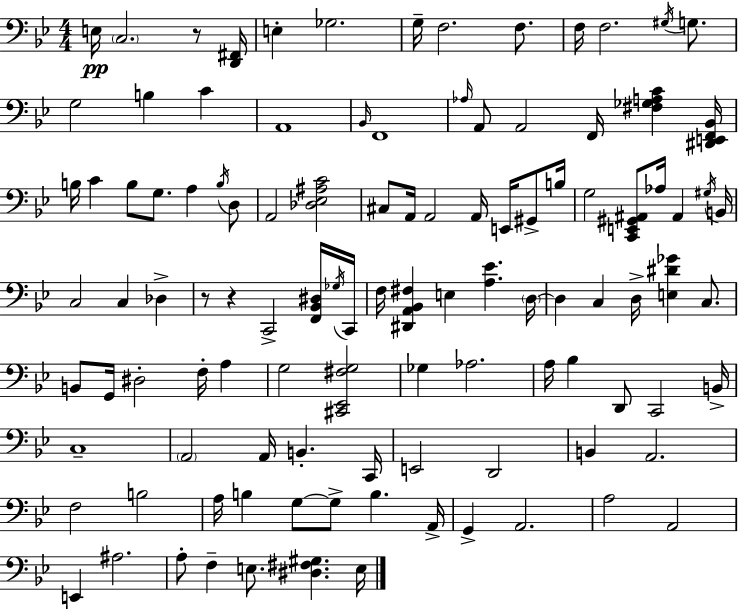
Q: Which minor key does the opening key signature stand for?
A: G minor